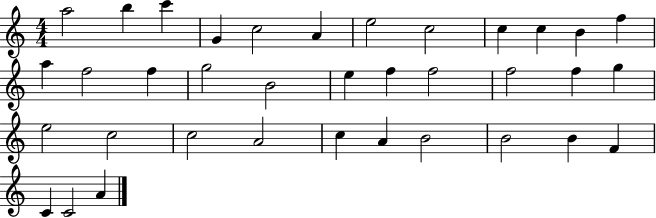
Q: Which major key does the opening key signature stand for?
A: C major